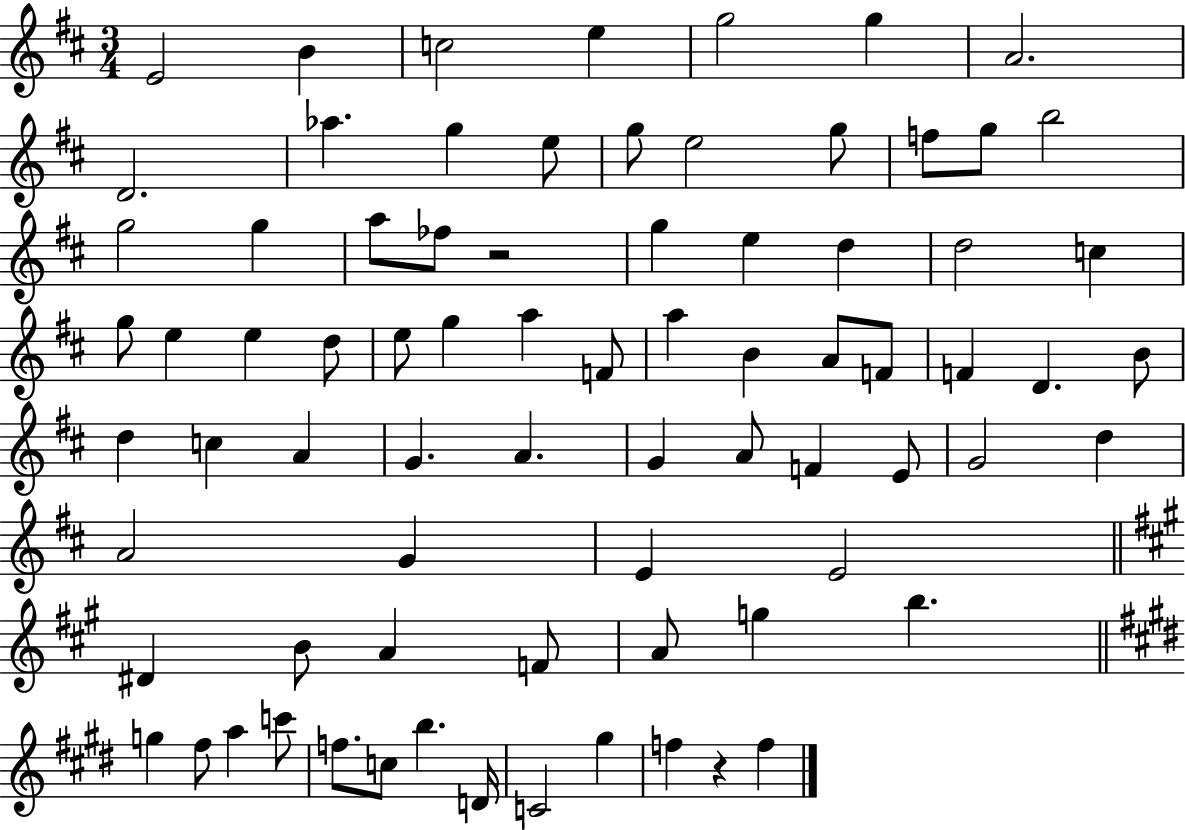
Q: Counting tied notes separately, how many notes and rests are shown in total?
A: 77